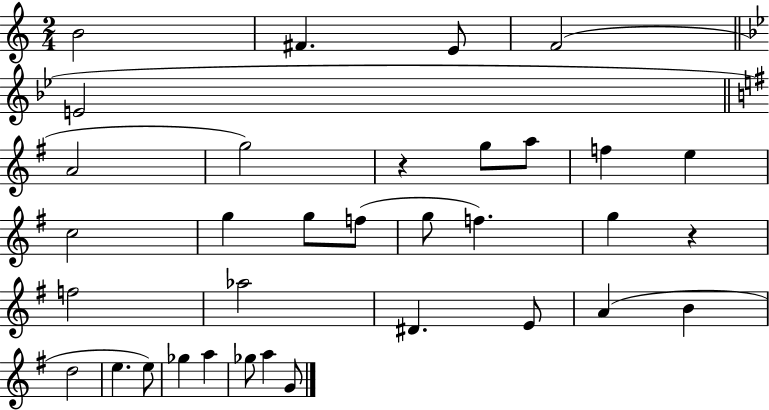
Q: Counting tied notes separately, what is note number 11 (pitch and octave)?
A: E5